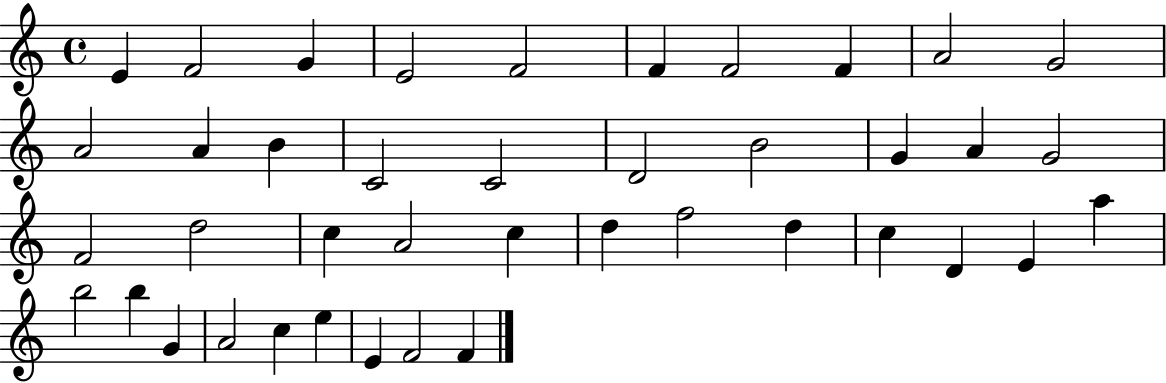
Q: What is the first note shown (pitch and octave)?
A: E4